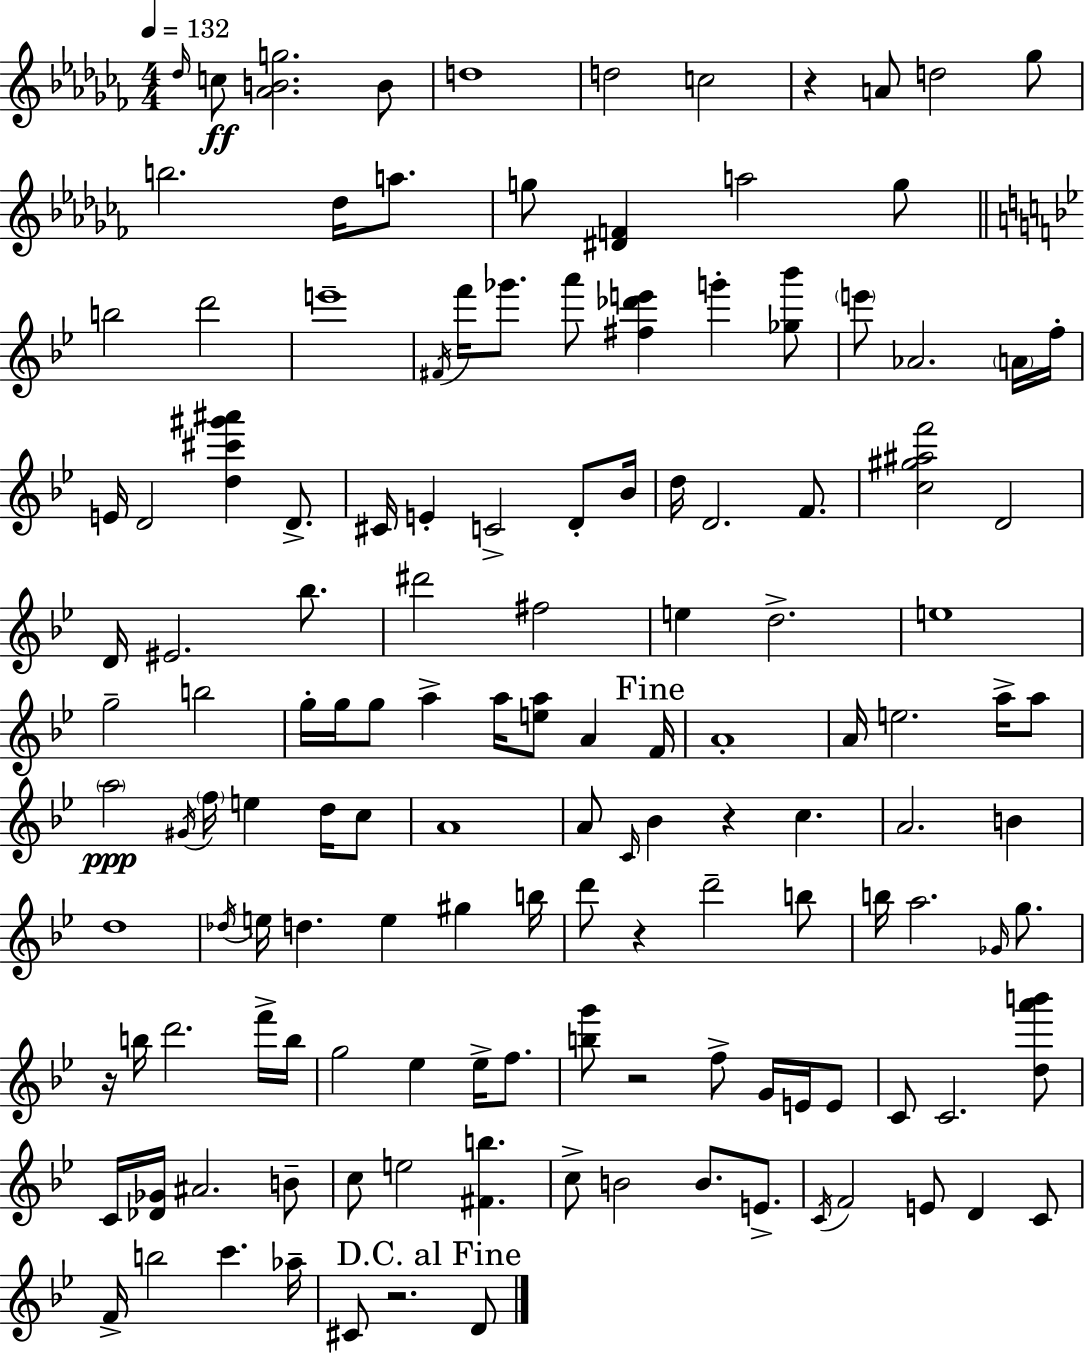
{Db5/s} C5/e [Ab4,B4,G5]/h. B4/e D5/w D5/h C5/h R/q A4/e D5/h Gb5/e B5/h. Db5/s A5/e. G5/e [D#4,F4]/q A5/h G5/e B5/h D6/h E6/w {F#4/s} F6/s Gb6/e. A6/e [F#5,Db6,E6]/q G6/q [Gb5,Bb6]/e E6/e Ab4/h. A4/s F5/s E4/s D4/h [D5,C#6,G#6,A#6]/q D4/e. C#4/s E4/q C4/h D4/e Bb4/s D5/s D4/h. F4/e. [C5,G#5,A#5,F6]/h D4/h D4/s E#4/h. Bb5/e. D#6/h F#5/h E5/q D5/h. E5/w G5/h B5/h G5/s G5/s G5/e A5/q A5/s [E5,A5]/e A4/q F4/s A4/w A4/s E5/h. A5/s A5/e A5/h {G#4/s} F5/s E5/q D5/s C5/e A4/w A4/e {C4/s} Bb4/q R/q C5/q. A4/h. B4/q D5/w {Db5/s} E5/s D5/q. E5/q G#5/q B5/s D6/e R/q D6/h B5/e B5/s A5/h. {Gb4/s} G5/e. R/s B5/s D6/h. F6/s B5/s G5/h Eb5/q Eb5/s F5/e. [B5,G6]/e R/h F5/e G4/s E4/s E4/e C4/e C4/h. [D5,A6,B6]/e C4/s [Db4,Gb4]/s A#4/h. B4/e C5/e E5/h [F#4,B5]/q. C5/e B4/h B4/e. E4/e. {C4/s} F4/h E4/e D4/q C4/e F4/s B5/h C6/q. Ab5/s C#4/e R/h. D4/e